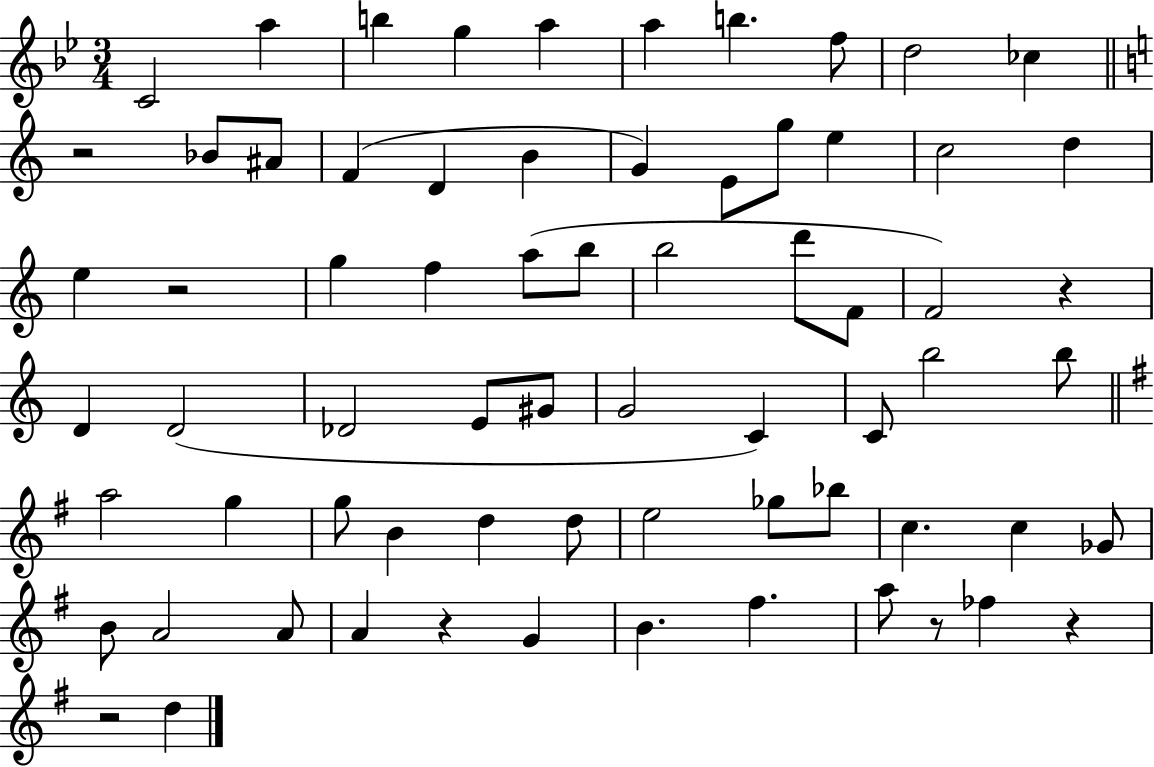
C4/h A5/q B5/q G5/q A5/q A5/q B5/q. F5/e D5/h Cb5/q R/h Bb4/e A#4/e F4/q D4/q B4/q G4/q E4/e G5/e E5/q C5/h D5/q E5/q R/h G5/q F5/q A5/e B5/e B5/h D6/e F4/e F4/h R/q D4/q D4/h Db4/h E4/e G#4/e G4/h C4/q C4/e B5/h B5/e A5/h G5/q G5/e B4/q D5/q D5/e E5/h Gb5/e Bb5/e C5/q. C5/q Gb4/e B4/e A4/h A4/e A4/q R/q G4/q B4/q. F#5/q. A5/e R/e Fb5/q R/q R/h D5/q